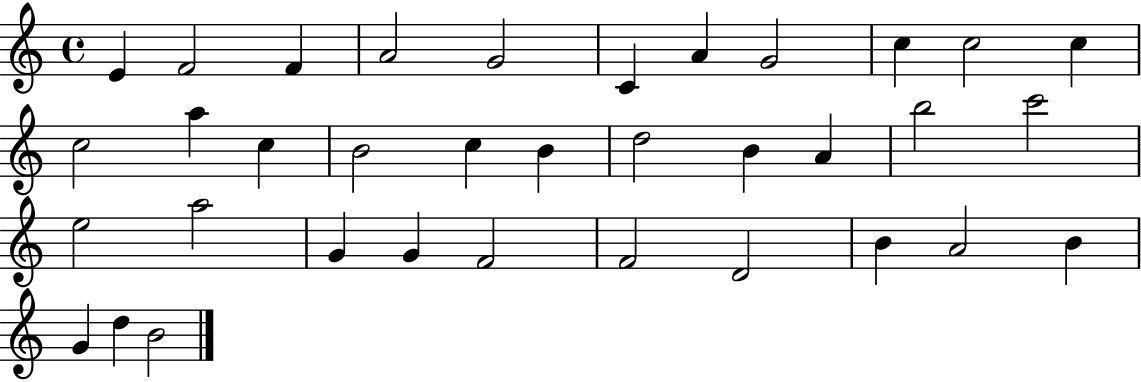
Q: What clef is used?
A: treble